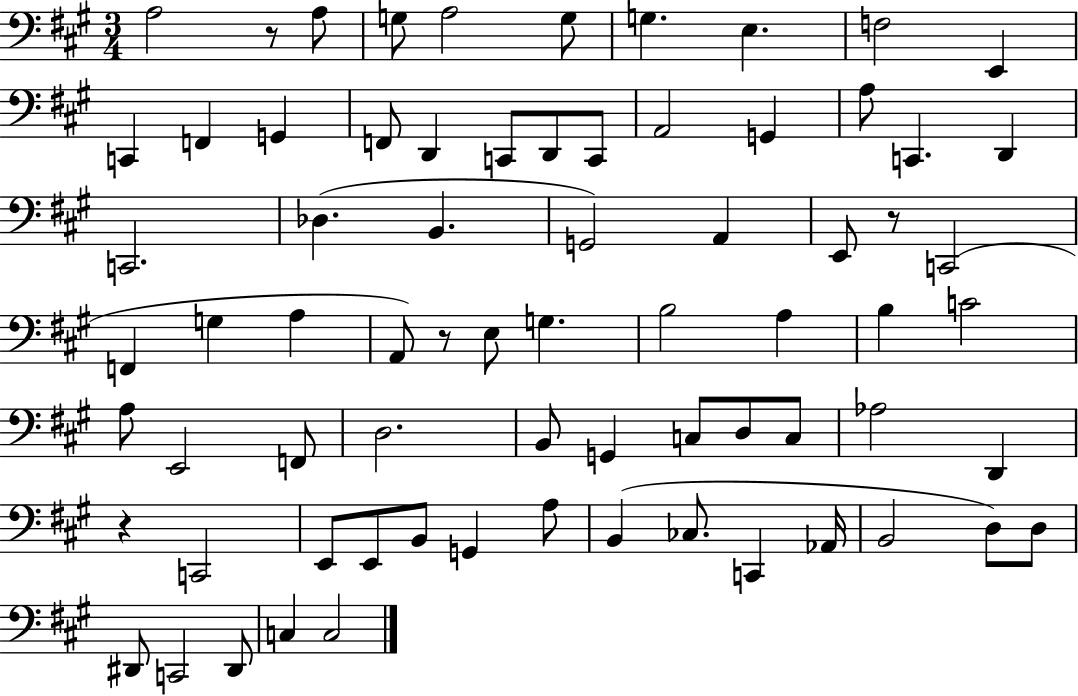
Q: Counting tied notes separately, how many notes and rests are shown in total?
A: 72